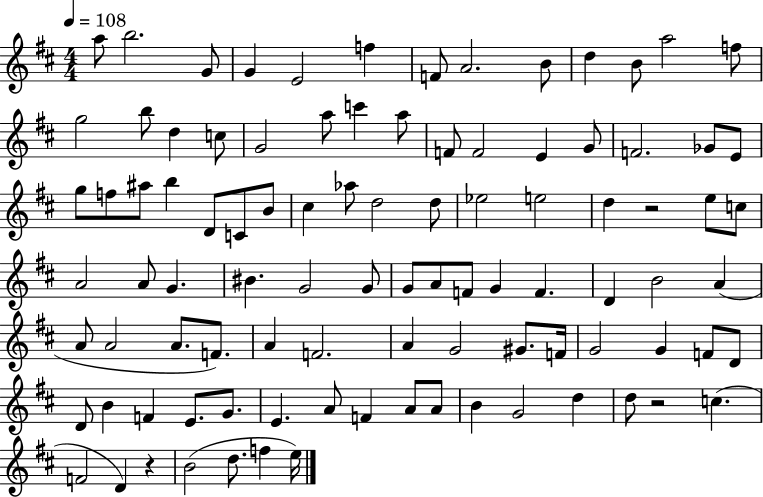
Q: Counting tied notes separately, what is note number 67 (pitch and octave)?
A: G#4